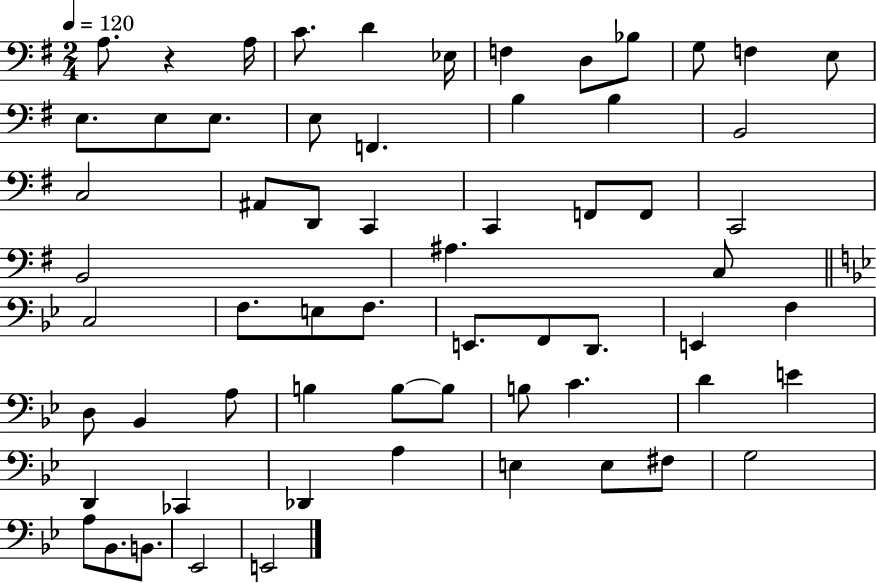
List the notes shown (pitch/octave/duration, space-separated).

A3/e. R/q A3/s C4/e. D4/q Eb3/s F3/q D3/e Bb3/e G3/e F3/q E3/e E3/e. E3/e E3/e. E3/e F2/q. B3/q B3/q B2/h C3/h A#2/e D2/e C2/q C2/q F2/e F2/e C2/h B2/h A#3/q. C3/e C3/h F3/e. E3/e F3/e. E2/e. F2/e D2/e. E2/q F3/q D3/e Bb2/q A3/e B3/q B3/e B3/e B3/e C4/q. D4/q E4/q D2/q Cb2/q Db2/q A3/q E3/q E3/e F#3/e G3/h A3/e Bb2/e. B2/e. Eb2/h E2/h